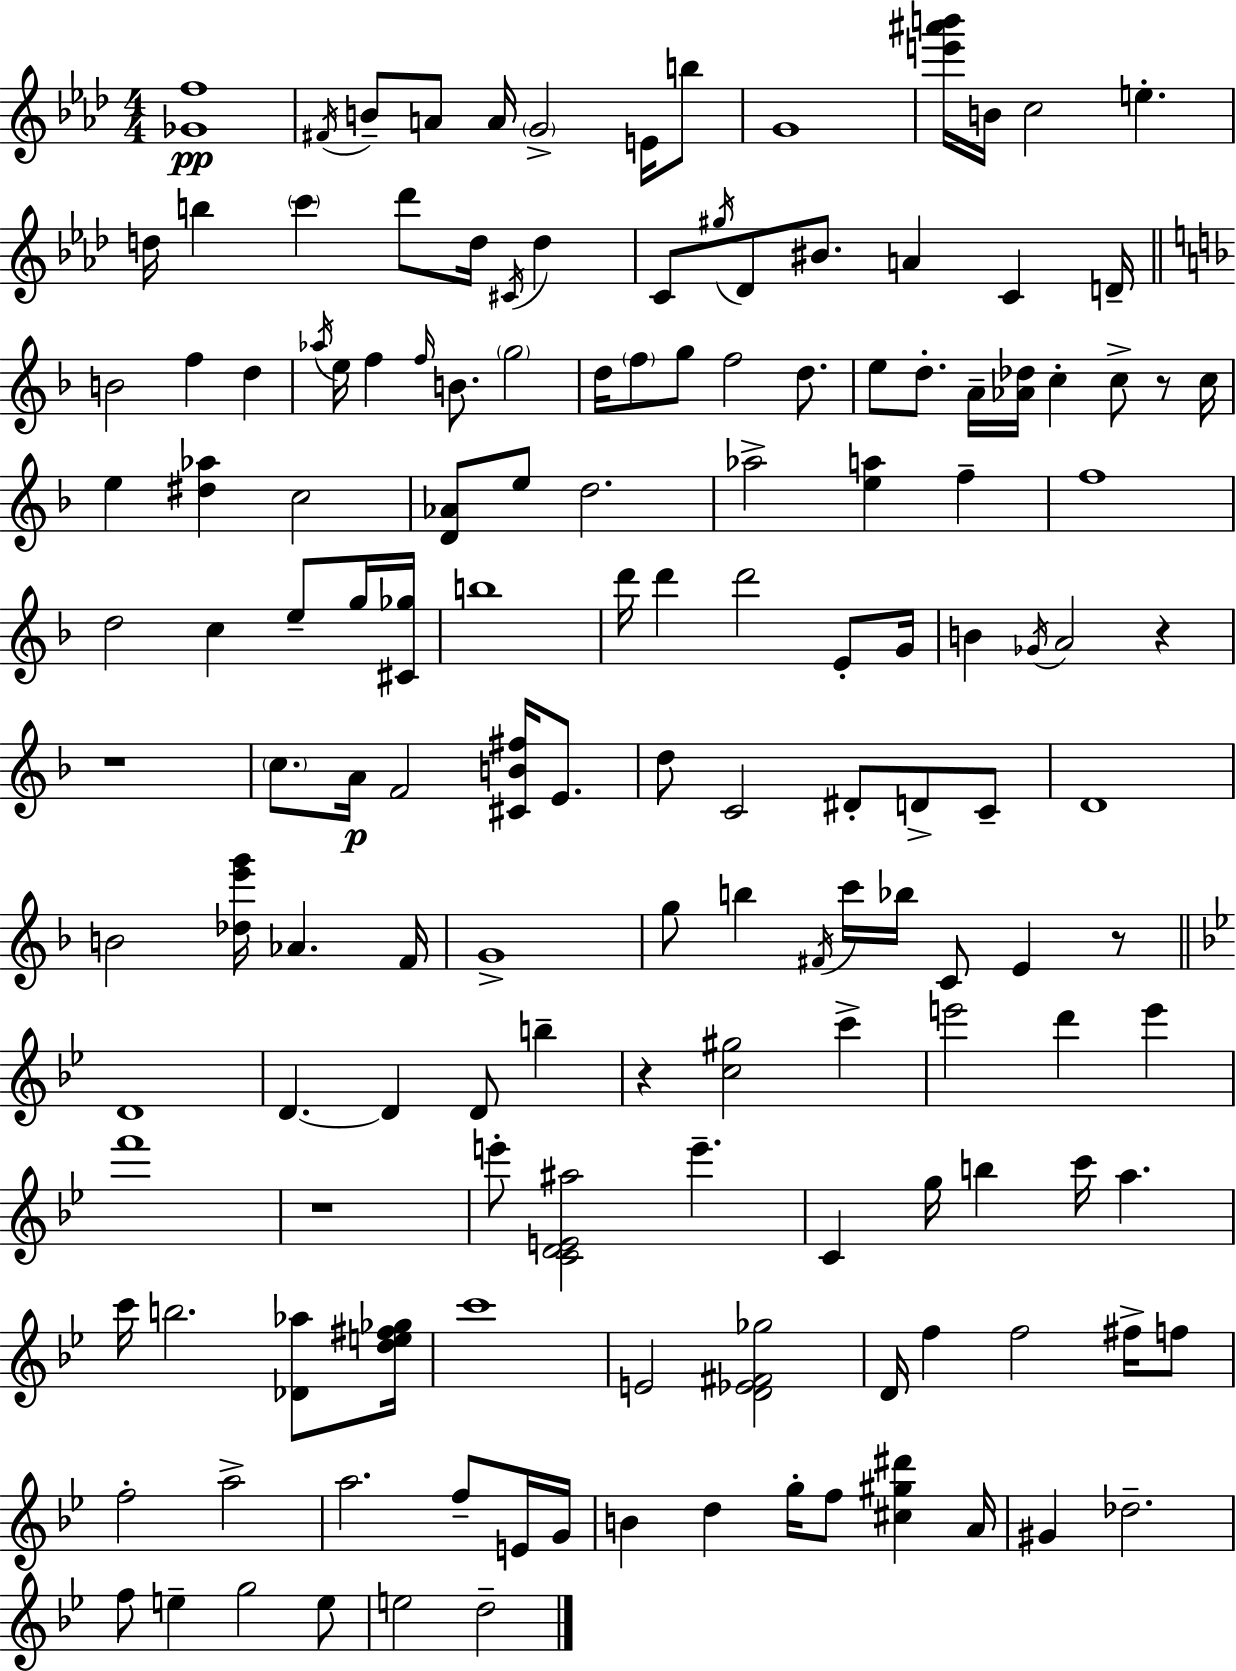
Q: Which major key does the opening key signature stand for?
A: Ab major